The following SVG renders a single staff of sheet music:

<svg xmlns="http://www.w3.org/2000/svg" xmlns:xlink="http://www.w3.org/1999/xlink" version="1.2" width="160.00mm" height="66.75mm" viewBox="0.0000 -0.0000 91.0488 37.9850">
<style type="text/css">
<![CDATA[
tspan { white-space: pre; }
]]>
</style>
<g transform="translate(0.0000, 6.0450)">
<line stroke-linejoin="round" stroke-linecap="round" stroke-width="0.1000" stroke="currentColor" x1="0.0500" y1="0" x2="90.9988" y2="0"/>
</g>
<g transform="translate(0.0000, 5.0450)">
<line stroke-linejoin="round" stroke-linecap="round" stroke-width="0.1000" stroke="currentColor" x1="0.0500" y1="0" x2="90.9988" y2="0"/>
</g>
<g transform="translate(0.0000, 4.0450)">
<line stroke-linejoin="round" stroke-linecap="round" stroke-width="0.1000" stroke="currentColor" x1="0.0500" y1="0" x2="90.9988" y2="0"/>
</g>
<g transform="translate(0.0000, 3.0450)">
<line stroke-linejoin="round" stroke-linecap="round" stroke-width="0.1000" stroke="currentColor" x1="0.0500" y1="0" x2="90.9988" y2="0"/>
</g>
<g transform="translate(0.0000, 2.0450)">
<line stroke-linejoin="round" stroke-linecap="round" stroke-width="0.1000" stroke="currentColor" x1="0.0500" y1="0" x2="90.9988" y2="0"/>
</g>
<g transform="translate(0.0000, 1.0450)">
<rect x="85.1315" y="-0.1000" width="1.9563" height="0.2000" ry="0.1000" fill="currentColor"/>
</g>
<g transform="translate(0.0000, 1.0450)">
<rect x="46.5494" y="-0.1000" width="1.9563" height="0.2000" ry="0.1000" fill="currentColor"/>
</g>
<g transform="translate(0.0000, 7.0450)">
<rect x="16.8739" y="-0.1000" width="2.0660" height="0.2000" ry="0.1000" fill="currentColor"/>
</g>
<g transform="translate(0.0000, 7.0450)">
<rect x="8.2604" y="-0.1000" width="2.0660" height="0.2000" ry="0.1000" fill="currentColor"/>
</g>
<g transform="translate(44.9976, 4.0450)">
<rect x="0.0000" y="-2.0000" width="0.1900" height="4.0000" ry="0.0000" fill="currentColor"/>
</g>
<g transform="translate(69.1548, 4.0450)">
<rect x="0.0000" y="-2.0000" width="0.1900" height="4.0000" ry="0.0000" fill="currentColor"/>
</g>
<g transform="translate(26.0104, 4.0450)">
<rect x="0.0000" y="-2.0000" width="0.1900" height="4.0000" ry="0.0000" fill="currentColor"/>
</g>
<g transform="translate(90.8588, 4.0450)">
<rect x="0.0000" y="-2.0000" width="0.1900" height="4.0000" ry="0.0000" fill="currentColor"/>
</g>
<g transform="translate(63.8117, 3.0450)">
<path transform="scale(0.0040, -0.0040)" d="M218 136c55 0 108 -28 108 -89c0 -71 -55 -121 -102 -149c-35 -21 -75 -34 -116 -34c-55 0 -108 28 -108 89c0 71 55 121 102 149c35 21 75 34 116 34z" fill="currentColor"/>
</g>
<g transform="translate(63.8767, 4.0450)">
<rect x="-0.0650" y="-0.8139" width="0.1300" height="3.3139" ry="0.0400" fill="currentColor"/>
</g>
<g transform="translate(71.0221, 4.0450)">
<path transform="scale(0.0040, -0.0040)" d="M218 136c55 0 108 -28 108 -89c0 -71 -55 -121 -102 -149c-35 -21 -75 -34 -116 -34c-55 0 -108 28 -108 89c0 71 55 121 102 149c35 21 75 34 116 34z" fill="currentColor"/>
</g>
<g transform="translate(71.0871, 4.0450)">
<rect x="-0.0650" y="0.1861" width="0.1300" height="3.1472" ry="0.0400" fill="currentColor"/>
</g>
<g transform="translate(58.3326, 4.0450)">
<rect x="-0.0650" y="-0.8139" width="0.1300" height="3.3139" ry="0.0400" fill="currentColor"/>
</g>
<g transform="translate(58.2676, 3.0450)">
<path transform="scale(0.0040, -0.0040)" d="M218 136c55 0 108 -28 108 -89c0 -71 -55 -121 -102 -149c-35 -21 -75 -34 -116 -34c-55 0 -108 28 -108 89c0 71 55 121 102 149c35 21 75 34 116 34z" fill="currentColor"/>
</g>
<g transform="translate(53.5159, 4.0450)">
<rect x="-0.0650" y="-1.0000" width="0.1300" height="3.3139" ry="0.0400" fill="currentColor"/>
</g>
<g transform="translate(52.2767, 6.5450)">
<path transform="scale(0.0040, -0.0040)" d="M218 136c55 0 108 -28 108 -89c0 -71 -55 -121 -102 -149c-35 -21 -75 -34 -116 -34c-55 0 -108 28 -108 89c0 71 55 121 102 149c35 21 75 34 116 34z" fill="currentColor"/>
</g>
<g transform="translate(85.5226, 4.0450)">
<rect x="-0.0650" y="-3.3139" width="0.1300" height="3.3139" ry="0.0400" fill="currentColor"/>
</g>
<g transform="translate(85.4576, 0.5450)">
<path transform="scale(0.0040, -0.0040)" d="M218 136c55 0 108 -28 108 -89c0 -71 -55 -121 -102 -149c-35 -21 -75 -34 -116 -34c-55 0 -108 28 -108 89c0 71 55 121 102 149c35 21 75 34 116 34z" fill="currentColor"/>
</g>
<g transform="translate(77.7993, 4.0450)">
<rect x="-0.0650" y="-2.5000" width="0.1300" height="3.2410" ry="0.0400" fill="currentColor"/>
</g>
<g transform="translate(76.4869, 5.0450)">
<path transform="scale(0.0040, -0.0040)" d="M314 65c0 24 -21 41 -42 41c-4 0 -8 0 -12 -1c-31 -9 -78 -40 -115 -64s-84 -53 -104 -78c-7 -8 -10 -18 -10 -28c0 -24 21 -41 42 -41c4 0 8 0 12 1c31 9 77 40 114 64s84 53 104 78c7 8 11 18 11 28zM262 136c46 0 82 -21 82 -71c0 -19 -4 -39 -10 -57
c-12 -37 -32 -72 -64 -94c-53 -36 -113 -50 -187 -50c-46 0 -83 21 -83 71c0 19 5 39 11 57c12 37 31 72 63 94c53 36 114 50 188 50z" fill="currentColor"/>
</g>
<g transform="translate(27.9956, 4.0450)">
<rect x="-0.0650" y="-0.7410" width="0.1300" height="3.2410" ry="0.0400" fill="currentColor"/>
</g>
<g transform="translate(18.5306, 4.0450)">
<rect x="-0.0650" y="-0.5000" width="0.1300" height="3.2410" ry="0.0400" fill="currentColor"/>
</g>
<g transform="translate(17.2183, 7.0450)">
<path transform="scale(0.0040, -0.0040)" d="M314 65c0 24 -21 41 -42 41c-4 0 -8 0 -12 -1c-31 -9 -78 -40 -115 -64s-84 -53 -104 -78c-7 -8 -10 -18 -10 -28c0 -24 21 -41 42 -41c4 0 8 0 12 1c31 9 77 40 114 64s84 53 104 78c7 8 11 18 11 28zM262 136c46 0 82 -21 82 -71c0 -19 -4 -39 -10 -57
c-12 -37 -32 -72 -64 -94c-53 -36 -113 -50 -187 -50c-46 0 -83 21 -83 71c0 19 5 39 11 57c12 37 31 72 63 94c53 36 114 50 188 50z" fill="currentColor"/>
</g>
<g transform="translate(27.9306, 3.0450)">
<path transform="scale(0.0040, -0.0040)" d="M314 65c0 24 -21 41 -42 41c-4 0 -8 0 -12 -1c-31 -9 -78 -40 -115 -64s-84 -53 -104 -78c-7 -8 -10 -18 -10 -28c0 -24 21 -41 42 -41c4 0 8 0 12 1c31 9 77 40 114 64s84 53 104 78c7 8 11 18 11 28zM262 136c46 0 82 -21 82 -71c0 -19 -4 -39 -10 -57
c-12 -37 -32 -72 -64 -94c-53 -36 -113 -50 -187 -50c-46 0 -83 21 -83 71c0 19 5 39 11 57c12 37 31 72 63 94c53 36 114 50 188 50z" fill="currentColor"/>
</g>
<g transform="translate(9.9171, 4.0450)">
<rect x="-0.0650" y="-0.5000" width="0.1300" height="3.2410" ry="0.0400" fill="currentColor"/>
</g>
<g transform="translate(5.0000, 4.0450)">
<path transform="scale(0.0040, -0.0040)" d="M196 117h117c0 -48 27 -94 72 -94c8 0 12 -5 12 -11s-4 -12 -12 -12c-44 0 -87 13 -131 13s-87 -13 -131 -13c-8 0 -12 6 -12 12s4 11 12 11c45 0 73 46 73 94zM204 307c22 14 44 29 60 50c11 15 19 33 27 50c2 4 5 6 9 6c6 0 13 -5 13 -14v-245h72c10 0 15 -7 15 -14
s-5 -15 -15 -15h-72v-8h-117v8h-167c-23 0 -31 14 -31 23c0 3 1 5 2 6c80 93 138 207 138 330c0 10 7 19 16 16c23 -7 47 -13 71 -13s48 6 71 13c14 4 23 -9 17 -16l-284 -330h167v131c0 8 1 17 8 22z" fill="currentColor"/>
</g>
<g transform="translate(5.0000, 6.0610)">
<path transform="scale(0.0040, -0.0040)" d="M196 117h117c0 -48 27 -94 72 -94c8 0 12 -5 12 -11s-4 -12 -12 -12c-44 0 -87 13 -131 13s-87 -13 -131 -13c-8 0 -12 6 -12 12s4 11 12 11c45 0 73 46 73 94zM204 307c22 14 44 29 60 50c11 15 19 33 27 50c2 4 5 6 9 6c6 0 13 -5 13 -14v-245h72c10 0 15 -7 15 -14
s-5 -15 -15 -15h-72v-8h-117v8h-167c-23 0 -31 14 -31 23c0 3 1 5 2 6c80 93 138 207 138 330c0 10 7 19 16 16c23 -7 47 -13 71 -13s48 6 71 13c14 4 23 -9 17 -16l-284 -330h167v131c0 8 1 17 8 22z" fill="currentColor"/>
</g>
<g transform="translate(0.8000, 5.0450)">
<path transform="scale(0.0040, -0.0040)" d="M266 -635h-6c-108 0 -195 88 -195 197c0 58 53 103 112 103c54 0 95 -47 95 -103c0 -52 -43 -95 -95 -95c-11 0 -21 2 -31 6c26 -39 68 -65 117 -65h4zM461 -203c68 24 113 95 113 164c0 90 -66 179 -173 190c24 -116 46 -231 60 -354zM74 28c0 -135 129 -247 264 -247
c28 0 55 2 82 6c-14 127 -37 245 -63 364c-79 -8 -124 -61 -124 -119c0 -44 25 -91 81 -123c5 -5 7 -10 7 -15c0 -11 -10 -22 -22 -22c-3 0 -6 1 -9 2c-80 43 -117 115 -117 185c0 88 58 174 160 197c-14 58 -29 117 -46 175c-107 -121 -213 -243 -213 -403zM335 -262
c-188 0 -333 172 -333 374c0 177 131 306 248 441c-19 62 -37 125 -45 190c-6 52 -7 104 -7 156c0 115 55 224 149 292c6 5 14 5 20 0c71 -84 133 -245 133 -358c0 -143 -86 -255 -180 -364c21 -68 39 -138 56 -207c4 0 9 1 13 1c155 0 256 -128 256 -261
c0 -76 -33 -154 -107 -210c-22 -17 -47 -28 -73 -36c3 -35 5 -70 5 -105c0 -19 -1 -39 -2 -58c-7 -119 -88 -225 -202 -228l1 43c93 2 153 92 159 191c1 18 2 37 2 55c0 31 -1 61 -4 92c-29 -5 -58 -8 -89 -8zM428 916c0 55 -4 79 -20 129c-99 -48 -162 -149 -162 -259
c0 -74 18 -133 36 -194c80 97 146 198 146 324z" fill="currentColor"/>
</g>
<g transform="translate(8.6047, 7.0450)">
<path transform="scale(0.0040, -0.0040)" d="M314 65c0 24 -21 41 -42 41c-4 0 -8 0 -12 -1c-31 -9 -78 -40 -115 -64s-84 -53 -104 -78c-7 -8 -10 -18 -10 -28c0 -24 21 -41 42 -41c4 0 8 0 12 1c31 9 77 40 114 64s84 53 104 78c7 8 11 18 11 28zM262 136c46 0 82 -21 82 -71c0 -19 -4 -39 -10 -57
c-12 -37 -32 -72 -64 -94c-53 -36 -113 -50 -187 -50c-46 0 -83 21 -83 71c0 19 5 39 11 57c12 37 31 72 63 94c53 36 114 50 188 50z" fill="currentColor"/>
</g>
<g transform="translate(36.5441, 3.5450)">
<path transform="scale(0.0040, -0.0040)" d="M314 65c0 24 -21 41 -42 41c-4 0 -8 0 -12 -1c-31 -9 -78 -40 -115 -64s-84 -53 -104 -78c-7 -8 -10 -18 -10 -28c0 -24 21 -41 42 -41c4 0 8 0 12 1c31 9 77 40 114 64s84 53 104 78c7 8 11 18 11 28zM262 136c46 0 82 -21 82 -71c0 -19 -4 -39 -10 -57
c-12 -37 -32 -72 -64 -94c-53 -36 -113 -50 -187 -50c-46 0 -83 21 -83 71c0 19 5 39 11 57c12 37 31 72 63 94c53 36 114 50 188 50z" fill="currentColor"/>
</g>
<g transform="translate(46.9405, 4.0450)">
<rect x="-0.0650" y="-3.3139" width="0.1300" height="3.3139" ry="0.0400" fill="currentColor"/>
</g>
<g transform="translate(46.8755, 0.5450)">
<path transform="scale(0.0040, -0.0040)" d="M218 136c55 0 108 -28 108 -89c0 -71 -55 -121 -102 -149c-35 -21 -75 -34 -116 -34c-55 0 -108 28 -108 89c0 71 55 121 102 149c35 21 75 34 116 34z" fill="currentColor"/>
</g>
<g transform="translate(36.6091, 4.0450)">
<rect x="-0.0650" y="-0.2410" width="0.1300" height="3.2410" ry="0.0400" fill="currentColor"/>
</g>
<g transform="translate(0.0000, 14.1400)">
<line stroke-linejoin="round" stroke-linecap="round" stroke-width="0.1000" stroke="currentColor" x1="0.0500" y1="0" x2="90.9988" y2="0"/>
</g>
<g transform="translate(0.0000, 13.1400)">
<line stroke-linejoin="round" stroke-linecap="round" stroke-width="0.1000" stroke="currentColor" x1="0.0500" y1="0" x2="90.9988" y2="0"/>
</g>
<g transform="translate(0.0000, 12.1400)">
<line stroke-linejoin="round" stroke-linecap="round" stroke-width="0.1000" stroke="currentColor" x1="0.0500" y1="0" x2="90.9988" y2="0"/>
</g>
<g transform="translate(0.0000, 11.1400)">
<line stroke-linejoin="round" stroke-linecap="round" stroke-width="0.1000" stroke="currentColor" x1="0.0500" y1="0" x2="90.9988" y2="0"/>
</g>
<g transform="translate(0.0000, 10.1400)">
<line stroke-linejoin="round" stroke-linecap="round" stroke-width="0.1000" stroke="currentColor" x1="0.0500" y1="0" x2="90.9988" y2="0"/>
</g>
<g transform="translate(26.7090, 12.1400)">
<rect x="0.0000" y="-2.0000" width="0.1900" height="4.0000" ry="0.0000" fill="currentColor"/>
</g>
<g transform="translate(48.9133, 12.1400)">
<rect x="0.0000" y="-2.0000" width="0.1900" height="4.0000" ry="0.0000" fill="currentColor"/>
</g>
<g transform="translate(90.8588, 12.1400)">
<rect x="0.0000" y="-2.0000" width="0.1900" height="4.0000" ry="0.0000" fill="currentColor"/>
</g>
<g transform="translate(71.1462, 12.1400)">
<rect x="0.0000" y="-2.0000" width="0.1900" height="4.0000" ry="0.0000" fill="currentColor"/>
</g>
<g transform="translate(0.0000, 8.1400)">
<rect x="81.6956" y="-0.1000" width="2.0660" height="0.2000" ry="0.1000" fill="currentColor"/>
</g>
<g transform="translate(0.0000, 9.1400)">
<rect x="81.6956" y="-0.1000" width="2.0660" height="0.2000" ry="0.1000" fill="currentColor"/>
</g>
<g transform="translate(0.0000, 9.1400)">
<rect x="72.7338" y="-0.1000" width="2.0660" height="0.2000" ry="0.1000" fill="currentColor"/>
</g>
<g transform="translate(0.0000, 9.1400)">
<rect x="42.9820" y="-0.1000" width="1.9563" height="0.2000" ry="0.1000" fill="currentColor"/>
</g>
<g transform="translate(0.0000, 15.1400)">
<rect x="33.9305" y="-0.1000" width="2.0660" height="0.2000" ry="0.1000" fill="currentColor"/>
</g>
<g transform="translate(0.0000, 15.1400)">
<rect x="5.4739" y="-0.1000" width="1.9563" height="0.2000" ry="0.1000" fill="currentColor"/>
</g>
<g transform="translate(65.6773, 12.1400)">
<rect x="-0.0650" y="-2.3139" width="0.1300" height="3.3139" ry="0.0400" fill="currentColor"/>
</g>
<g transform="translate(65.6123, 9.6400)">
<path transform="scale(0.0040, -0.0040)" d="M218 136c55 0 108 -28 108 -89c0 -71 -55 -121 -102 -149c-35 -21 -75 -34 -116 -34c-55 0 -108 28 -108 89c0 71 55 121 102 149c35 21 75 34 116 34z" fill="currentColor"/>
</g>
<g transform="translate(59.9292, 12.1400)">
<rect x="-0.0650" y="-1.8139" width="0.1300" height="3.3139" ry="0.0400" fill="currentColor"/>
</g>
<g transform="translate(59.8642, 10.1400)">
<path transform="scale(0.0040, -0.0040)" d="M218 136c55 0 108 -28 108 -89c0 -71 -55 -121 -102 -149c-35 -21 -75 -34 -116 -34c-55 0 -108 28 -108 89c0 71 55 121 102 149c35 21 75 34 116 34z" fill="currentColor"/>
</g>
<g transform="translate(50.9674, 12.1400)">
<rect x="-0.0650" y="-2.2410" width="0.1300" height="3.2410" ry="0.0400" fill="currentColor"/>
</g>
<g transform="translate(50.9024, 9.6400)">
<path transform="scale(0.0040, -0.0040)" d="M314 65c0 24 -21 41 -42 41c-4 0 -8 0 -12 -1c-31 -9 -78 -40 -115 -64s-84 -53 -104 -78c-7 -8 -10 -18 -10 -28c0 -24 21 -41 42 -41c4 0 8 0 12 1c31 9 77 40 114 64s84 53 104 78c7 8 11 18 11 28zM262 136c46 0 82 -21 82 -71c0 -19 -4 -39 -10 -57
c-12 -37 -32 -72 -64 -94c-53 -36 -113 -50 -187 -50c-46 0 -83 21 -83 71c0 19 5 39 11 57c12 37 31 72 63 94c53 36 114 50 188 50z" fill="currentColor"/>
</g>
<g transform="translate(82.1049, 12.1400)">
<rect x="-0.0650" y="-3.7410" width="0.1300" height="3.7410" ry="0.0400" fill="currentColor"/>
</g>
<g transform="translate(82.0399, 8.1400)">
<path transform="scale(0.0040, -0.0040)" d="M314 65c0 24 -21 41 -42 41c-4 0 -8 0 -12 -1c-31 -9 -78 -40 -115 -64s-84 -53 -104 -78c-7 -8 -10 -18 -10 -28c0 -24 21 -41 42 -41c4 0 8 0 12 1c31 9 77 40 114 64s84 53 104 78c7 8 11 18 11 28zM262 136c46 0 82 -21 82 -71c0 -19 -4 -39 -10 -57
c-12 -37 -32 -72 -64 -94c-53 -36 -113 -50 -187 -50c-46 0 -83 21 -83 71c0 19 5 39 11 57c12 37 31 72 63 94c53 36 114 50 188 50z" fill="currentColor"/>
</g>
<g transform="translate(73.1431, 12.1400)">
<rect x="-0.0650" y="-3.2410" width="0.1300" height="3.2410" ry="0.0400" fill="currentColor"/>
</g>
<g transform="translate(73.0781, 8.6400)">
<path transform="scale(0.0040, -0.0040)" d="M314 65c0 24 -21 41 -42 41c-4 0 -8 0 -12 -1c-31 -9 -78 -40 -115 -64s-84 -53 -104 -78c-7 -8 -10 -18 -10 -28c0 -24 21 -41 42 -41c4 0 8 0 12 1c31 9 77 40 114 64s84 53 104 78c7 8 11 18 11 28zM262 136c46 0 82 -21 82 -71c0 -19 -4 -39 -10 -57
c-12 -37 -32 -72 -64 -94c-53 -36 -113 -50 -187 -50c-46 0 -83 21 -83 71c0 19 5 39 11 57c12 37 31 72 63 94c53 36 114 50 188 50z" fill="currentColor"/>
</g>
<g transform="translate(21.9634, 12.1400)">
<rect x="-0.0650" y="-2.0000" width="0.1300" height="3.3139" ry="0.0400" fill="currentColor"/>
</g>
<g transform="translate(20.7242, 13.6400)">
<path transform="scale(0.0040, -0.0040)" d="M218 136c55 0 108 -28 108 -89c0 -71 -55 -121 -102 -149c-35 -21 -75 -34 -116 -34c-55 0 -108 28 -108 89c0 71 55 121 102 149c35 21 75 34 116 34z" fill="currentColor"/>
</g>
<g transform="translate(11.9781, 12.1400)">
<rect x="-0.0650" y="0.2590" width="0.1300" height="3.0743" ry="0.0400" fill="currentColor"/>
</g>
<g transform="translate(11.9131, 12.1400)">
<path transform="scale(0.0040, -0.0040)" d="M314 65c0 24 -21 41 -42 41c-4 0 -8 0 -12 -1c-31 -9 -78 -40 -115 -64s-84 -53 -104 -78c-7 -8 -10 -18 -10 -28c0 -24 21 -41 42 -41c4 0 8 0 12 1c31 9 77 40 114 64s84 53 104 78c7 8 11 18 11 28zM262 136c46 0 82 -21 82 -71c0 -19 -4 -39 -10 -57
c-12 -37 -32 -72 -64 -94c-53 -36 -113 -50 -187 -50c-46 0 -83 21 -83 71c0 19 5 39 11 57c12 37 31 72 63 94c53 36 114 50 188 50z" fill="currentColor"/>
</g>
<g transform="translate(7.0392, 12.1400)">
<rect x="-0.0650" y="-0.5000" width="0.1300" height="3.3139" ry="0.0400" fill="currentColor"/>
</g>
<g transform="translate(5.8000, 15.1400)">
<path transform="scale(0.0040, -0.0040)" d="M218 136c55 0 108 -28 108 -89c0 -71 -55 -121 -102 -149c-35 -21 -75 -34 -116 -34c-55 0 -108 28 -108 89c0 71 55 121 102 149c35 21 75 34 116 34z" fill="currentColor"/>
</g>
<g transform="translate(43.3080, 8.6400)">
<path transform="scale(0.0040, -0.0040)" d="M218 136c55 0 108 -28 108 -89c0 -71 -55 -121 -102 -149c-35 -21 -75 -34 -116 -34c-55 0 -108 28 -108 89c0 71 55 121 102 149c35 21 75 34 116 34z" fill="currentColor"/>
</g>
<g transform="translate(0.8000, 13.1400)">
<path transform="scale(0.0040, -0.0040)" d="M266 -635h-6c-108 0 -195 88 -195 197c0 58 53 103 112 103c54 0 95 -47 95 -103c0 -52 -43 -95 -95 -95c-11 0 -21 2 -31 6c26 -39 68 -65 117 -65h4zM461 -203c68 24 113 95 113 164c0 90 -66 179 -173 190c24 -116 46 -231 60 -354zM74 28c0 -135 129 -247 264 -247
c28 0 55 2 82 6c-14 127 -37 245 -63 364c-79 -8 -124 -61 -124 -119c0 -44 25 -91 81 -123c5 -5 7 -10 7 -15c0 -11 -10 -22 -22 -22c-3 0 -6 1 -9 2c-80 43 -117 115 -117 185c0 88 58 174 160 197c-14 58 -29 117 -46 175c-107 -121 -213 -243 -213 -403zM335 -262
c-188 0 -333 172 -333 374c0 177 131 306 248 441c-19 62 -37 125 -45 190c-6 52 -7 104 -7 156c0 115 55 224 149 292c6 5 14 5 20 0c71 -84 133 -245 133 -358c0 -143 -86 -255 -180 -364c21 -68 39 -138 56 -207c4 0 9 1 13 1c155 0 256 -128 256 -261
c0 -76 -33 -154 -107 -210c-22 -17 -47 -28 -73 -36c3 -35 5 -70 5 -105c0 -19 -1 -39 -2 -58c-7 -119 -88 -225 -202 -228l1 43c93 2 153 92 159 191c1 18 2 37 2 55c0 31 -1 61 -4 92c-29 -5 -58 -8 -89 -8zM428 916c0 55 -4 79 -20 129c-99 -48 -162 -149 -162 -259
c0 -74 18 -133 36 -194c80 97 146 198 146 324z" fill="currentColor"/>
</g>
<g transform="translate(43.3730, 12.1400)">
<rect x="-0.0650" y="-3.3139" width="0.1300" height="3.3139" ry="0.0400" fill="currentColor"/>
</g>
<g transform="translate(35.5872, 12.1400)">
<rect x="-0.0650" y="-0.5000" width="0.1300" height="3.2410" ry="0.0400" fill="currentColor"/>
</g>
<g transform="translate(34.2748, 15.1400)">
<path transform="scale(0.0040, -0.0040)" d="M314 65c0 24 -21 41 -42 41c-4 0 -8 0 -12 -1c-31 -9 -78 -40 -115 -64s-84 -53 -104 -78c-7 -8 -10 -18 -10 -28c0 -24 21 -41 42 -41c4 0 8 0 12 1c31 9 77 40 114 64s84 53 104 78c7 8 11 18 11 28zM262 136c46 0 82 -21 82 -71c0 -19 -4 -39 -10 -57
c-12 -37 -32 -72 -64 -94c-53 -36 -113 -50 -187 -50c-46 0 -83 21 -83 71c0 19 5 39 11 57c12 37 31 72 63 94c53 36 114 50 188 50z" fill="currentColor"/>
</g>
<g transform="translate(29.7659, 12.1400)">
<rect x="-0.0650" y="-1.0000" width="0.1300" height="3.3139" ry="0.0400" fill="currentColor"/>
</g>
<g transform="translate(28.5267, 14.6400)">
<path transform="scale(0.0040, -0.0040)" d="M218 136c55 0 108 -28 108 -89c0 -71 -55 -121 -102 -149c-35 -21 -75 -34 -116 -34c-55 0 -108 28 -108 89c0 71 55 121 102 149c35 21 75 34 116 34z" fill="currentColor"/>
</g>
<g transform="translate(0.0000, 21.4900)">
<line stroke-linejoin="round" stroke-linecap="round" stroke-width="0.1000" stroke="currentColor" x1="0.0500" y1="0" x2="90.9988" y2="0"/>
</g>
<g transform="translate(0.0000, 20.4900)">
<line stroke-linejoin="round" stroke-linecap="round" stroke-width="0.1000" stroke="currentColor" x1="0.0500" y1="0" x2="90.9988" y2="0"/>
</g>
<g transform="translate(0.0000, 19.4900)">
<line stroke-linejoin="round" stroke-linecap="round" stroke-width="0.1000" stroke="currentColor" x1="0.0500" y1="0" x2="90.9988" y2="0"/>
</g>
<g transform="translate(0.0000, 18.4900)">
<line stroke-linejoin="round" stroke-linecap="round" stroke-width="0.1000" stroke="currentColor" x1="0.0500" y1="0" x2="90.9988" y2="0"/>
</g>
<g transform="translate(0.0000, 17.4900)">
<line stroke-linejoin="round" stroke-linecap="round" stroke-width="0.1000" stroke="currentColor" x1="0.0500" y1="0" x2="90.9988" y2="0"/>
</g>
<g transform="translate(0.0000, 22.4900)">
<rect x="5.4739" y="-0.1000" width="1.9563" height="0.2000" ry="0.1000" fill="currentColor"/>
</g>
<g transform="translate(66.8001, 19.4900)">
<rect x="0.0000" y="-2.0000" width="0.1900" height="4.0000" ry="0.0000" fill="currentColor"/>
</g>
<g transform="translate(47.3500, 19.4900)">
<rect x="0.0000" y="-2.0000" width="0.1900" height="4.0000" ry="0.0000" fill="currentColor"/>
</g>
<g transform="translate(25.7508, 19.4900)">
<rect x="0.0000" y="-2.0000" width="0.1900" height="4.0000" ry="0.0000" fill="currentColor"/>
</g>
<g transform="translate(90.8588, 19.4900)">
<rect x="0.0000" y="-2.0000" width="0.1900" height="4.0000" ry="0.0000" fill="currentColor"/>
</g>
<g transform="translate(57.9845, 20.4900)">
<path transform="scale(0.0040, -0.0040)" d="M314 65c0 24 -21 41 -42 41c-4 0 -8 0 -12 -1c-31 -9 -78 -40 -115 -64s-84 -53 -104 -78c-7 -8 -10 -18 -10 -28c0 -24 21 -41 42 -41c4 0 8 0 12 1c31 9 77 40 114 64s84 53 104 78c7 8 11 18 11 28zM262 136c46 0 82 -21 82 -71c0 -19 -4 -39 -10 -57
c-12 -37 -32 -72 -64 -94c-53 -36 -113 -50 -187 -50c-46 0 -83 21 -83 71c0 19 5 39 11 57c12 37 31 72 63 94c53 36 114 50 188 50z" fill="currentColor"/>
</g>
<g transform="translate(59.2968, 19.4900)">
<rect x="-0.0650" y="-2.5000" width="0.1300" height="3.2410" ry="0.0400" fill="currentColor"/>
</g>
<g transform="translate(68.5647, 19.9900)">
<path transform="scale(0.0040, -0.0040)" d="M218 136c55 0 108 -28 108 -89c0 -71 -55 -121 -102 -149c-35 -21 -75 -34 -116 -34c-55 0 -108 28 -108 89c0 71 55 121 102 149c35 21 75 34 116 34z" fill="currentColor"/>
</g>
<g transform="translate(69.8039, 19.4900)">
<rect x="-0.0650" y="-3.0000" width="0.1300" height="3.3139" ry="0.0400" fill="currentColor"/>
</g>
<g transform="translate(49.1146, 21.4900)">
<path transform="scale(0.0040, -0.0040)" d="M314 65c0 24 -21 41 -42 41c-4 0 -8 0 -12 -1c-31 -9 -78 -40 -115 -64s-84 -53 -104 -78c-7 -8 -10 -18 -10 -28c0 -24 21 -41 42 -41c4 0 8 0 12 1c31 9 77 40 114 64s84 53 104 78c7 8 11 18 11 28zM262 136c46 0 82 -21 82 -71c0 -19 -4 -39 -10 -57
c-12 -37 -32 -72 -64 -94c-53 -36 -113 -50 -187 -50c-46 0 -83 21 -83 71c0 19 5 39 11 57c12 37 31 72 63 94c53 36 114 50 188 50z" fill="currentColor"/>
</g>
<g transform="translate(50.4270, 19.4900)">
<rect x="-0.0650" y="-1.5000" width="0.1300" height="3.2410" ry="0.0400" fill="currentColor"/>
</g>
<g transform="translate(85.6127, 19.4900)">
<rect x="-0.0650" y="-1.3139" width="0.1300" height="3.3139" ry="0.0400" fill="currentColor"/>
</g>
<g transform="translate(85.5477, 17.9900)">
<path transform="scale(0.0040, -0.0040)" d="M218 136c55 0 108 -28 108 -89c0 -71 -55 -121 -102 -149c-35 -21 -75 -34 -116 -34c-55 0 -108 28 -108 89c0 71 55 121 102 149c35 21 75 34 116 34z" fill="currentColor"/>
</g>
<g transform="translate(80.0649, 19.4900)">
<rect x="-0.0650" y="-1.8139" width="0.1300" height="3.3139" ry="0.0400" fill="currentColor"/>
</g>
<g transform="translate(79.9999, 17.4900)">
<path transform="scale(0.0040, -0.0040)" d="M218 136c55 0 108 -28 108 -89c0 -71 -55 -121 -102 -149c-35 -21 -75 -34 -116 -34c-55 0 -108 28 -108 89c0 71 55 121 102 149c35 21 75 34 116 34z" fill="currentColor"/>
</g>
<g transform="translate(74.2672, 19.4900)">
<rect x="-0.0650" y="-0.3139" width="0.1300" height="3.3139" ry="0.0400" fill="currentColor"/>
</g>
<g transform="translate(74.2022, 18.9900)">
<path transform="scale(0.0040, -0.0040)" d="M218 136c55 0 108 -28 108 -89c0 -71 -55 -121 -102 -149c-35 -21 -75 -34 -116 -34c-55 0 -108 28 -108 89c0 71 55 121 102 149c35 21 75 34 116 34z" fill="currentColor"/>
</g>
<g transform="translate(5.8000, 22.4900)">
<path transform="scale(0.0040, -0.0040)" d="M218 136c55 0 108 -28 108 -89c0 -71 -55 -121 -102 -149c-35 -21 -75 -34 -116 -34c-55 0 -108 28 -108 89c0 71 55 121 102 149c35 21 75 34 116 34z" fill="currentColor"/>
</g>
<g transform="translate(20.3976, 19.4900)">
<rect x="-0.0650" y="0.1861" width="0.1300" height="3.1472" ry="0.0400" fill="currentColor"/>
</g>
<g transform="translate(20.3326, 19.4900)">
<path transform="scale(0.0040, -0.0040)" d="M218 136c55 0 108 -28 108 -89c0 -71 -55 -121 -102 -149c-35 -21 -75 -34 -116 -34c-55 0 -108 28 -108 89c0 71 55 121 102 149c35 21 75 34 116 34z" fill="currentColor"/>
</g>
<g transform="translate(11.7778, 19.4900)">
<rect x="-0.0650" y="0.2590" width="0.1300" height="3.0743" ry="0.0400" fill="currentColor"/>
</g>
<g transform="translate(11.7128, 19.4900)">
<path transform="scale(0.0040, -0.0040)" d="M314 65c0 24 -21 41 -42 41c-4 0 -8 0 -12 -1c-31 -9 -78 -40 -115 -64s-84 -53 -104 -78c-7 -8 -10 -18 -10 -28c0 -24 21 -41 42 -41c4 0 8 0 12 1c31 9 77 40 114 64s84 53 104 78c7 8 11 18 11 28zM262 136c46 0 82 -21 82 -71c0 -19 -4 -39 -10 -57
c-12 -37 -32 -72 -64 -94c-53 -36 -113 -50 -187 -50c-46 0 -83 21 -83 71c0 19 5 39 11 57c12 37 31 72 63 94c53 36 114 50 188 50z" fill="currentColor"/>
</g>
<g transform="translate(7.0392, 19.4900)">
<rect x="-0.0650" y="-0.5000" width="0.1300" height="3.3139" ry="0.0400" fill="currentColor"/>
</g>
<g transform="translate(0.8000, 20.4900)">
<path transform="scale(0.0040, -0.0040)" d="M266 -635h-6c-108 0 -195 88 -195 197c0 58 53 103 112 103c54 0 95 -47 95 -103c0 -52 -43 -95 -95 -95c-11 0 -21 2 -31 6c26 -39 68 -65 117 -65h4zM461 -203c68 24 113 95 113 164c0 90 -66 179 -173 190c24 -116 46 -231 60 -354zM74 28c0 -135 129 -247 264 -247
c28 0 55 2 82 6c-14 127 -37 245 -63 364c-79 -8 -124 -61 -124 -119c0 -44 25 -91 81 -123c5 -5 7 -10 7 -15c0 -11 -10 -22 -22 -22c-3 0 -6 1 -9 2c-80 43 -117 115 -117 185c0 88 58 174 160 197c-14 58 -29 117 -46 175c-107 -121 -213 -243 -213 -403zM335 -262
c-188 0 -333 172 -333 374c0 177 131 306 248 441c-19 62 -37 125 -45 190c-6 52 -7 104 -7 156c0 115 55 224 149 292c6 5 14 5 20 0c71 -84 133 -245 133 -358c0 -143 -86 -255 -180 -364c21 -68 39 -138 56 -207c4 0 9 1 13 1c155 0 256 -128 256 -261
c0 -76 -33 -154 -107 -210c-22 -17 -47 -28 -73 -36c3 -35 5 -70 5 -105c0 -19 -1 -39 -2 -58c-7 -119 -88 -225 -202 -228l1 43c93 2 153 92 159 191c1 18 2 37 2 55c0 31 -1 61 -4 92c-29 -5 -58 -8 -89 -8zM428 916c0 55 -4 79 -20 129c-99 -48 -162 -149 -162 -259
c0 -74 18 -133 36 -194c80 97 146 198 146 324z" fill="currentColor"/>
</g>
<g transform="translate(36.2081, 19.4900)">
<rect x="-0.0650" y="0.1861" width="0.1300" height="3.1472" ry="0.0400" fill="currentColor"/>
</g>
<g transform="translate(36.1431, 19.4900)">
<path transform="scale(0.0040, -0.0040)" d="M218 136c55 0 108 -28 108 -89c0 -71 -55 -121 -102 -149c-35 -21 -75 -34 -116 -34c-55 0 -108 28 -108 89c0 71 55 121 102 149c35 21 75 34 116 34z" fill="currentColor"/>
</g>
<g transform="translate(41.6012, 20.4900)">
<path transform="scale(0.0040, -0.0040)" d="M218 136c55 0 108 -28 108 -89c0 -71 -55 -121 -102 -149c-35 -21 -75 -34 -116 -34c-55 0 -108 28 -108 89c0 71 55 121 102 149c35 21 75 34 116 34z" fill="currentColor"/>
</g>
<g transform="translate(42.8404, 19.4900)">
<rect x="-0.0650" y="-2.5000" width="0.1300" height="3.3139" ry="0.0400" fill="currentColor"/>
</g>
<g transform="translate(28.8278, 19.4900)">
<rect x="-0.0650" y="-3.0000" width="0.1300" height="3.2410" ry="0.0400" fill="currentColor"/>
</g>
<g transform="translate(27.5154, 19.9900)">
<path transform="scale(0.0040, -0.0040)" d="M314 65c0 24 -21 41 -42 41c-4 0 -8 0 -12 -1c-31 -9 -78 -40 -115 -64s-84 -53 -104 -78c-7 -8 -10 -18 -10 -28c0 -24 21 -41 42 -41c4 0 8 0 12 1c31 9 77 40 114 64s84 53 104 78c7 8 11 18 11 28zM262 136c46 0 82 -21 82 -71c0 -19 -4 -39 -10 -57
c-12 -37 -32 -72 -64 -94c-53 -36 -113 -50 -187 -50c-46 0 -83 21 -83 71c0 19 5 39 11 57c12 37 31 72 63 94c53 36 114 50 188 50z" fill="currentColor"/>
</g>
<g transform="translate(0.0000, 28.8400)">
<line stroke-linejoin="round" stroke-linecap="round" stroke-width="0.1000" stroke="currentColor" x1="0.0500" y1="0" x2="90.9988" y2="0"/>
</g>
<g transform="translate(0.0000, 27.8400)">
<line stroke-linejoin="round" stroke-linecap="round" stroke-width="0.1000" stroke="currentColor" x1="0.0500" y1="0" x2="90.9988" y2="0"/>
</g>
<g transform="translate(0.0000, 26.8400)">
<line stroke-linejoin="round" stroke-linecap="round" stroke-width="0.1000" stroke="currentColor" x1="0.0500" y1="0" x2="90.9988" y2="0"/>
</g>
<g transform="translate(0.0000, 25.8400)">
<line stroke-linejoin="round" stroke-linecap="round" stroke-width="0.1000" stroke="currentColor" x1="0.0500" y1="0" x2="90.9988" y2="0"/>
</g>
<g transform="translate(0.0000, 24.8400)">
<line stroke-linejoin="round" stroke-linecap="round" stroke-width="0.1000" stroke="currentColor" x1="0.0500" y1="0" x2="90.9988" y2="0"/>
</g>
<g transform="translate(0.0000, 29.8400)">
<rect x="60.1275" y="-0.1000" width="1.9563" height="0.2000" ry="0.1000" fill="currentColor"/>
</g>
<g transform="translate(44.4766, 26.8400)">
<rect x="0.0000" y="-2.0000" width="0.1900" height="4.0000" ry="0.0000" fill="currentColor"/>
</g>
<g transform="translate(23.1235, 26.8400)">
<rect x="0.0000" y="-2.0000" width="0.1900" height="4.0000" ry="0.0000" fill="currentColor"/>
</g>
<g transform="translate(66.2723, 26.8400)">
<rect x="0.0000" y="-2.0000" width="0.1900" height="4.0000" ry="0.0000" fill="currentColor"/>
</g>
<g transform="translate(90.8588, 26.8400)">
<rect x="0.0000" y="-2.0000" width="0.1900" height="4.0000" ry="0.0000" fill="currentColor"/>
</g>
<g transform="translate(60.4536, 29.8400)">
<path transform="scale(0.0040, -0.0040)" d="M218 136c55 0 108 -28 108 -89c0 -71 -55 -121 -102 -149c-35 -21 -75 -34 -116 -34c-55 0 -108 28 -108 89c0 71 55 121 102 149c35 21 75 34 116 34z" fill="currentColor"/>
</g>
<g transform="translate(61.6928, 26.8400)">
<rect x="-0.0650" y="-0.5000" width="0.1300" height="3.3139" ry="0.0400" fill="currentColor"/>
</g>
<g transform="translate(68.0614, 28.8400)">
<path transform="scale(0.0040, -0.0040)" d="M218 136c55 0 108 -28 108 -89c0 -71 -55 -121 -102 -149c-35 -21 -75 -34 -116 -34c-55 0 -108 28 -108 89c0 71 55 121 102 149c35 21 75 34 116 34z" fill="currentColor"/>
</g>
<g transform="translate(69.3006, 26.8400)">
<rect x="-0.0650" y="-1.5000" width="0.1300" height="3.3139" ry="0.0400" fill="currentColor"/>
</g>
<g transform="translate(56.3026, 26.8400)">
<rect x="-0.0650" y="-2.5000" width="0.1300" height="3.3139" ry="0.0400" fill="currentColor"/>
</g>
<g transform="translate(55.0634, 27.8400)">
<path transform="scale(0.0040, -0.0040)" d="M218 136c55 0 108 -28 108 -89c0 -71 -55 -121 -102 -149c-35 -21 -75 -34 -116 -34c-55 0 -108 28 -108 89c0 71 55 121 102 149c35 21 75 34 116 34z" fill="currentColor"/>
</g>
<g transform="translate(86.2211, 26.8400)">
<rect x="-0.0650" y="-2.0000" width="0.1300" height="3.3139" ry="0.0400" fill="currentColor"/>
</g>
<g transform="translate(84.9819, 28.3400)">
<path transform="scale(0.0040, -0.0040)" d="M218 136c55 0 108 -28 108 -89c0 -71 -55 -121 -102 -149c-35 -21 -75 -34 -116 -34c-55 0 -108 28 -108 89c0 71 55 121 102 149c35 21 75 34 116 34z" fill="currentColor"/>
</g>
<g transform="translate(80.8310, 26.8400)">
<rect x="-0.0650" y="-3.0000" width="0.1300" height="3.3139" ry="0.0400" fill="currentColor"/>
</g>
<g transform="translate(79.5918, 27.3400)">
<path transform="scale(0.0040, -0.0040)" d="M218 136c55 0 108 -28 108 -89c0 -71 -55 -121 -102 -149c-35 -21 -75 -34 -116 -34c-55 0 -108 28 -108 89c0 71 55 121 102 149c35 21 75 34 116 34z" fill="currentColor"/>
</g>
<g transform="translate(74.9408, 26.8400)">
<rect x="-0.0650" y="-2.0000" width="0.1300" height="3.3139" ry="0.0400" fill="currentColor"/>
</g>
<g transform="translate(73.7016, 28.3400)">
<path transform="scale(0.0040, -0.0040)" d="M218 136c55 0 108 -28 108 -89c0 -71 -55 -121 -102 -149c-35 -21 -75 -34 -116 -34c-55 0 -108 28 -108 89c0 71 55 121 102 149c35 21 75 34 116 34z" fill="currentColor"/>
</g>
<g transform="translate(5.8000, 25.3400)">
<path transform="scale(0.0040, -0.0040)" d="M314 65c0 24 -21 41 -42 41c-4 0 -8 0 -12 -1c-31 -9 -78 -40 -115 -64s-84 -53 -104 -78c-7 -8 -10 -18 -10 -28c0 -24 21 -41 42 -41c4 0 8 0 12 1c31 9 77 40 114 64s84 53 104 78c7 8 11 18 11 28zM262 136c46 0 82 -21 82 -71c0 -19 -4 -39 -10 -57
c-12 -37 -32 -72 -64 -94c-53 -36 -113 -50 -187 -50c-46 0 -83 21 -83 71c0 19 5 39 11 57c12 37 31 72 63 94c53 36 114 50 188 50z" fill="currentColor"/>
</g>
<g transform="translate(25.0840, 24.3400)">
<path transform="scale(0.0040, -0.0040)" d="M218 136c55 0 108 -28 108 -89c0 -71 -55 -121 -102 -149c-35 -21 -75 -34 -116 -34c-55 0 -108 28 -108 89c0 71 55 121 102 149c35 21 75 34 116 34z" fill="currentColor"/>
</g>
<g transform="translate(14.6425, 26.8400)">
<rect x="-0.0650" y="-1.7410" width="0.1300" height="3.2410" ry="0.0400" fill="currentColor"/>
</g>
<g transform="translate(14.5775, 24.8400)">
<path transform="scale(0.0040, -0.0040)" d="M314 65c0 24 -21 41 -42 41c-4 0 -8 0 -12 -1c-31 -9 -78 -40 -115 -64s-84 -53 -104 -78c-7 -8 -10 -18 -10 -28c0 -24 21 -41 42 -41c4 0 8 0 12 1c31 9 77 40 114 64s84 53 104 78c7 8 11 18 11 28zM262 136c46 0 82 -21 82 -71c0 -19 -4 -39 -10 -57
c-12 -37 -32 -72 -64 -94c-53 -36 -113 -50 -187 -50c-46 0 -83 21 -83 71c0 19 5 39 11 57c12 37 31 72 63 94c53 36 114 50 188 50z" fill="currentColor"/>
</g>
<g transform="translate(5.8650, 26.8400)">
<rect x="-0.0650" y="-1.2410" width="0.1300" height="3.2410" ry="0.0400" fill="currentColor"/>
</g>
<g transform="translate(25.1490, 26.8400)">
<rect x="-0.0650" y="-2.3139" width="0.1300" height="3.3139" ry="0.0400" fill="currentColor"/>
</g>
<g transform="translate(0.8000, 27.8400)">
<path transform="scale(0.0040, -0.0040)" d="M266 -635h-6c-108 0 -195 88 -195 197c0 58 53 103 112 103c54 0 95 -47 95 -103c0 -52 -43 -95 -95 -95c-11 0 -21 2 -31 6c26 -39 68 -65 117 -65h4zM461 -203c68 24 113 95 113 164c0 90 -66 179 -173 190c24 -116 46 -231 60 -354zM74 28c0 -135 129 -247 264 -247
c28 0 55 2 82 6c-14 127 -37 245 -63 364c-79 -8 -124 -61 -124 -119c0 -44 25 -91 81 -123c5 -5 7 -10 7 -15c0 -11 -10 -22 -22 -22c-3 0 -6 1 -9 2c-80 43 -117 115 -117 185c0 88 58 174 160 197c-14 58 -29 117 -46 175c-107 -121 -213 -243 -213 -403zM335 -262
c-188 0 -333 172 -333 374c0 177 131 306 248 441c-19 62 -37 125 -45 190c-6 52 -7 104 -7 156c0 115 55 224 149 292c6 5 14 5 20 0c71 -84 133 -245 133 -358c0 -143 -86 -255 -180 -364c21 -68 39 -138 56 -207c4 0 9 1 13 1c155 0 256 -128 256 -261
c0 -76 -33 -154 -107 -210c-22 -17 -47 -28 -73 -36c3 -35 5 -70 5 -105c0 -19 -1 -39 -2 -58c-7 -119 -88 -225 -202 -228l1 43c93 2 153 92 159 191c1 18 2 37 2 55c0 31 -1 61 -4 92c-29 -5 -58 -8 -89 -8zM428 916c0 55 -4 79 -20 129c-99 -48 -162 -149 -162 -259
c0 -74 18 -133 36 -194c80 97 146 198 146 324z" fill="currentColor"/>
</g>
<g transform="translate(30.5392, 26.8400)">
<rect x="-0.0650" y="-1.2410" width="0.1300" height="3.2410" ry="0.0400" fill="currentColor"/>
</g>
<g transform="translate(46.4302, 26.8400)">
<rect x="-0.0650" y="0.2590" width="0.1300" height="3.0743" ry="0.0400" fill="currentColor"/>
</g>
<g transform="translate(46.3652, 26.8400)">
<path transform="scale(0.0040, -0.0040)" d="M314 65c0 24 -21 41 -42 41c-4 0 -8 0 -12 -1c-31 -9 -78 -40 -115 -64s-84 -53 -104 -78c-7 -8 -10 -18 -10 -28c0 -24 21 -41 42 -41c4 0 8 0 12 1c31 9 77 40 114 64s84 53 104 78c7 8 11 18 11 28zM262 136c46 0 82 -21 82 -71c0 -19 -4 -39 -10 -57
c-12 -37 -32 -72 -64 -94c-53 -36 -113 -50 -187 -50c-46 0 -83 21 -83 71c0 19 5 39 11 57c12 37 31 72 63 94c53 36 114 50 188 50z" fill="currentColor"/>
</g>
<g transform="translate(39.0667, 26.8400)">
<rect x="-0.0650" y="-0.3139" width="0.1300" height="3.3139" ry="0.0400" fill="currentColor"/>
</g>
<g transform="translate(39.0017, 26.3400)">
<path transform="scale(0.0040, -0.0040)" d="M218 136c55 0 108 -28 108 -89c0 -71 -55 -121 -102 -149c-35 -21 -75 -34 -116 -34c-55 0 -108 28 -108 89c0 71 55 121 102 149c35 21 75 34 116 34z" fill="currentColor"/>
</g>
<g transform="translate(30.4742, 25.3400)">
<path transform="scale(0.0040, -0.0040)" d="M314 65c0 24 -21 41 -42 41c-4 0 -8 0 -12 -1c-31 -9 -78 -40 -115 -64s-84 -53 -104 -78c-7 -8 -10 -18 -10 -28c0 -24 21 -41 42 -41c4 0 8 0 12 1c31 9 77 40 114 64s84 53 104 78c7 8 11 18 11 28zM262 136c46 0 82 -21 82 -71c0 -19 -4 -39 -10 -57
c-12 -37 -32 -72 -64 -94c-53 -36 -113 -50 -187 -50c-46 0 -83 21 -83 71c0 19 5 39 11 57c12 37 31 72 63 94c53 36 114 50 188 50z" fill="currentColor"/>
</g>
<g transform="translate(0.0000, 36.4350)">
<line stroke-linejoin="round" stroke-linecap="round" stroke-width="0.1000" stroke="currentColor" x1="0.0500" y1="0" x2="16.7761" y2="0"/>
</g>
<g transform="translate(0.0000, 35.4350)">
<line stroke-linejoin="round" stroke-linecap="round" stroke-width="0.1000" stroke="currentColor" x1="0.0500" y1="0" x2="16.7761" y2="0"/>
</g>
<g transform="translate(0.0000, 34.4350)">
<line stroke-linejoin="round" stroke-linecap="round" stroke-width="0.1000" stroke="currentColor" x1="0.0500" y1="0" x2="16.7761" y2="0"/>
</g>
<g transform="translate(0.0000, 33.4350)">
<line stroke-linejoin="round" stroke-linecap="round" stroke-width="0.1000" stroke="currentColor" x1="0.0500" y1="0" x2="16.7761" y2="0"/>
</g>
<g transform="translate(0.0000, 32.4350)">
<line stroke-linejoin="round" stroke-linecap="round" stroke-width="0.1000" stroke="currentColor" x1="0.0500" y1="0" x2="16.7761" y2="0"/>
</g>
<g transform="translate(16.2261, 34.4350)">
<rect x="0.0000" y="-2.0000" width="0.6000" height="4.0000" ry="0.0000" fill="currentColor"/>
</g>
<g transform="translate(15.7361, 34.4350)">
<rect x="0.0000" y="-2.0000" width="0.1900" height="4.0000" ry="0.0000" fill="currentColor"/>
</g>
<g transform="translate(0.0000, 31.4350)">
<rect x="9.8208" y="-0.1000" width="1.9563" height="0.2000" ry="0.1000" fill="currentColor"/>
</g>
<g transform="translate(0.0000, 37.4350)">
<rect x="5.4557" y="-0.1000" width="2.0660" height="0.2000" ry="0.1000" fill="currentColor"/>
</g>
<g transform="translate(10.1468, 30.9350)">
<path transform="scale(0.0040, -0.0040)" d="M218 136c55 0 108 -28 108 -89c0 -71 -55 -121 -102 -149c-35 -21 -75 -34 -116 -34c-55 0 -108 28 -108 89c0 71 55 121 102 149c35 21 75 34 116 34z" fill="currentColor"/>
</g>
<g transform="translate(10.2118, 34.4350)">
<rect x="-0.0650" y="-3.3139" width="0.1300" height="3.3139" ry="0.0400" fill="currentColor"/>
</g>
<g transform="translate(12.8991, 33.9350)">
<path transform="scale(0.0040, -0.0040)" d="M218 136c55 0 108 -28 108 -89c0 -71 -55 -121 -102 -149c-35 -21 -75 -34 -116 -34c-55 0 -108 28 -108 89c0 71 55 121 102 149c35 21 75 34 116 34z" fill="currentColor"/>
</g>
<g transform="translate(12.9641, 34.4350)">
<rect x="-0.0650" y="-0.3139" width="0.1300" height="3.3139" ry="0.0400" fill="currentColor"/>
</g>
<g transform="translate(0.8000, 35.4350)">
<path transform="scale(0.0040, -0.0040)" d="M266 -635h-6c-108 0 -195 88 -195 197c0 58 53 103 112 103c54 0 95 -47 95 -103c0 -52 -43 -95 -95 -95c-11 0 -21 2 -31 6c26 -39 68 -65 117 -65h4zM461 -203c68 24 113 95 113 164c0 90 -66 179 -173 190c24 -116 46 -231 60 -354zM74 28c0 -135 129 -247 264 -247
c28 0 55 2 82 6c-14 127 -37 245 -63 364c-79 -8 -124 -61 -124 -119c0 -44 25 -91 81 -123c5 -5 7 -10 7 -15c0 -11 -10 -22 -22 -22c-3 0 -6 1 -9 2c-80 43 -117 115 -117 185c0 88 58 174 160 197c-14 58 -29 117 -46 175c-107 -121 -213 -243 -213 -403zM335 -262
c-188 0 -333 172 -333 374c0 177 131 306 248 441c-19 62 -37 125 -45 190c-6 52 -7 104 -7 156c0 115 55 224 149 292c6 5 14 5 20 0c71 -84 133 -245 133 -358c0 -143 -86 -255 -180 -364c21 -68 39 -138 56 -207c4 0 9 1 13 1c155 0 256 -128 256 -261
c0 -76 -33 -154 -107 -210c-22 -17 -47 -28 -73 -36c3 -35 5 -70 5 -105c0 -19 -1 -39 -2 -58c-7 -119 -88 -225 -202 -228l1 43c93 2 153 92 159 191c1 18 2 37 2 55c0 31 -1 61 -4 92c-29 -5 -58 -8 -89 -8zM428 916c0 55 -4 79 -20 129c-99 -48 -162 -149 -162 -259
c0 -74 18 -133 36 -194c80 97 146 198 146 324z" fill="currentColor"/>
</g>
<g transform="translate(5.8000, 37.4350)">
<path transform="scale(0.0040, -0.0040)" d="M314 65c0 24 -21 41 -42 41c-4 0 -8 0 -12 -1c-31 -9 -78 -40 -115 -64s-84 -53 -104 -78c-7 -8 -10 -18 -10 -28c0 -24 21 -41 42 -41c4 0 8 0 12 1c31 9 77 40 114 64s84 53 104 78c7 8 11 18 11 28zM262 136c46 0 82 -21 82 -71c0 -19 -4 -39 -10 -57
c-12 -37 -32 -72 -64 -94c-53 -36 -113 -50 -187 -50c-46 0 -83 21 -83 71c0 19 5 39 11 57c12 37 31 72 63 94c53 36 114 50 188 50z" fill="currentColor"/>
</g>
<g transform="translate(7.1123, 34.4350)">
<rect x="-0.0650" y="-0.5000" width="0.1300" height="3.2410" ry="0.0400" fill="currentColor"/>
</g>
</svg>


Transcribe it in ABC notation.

X:1
T:
M:4/4
L:1/8
K:C
C4 C4 | d4 c4 | b2 D2 d2 d2 | B2 G4 b2 |
C2 B4 F2 | D2 C4 b2 | g4 f2 g2 | b4 c'4 |
C2 B4 B2 | A4 B2 G2 | E4 G4 | A2 c2 f2 e2 |
e4 f4 | g2 e4 c2 | B4 G2 C2 | E2 F2 A2 F2 |
C4 b2 c2 |]